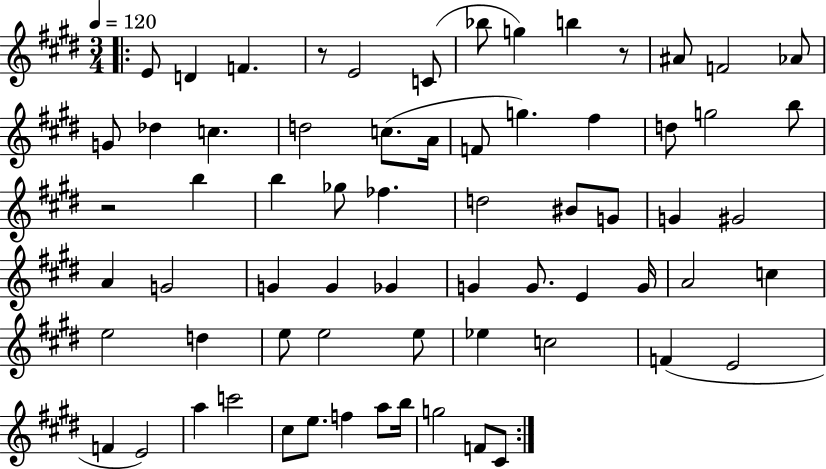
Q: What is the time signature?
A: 3/4